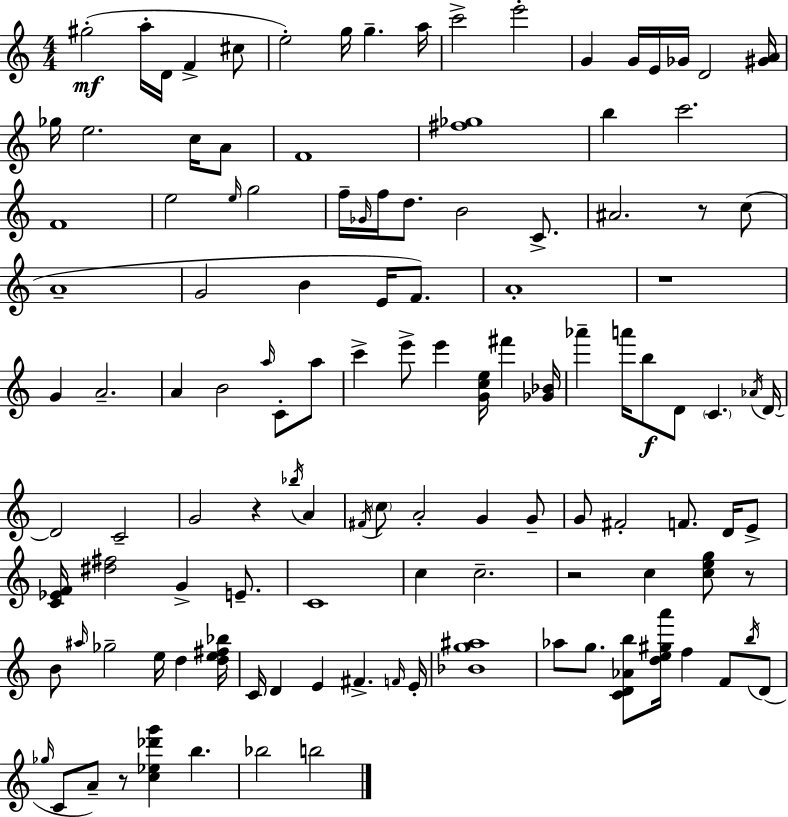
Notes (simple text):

G#5/h A5/s D4/s F4/q C#5/e E5/h G5/s G5/q. A5/s C6/h E6/h G4/q G4/s E4/s Gb4/s D4/h [G#4,A4]/s Gb5/s E5/h. C5/s A4/e F4/w [F#5,Gb5]/w B5/q C6/h. F4/w E5/h {E5/s} G5/h F5/s {Gb4/s} F5/s D5/e. B4/h C4/e. A#4/h. R/e C5/e A4/w G4/h B4/q E4/s F4/e. A4/w R/w G4/q A4/h. A4/q B4/h {A5/s} C4/e A5/e C6/q E6/e E6/q [G4,C5,E5]/s F#6/q [Gb4,Bb4]/s Ab6/q A6/s B5/e D4/e C4/q. {Ab4/s} D4/s D4/h C4/h G4/h R/q {Bb5/s} A4/q {F#4/s} C5/e A4/h G4/q G4/e G4/e F#4/h F4/e. D4/s E4/e [C4,Eb4,F4]/s [D#5,F#5]/h G4/q E4/e. C4/w C5/q C5/h. R/h C5/q [C5,E5,G5]/e R/e B4/e {A#5/s} Gb5/h E5/s D5/q [D5,E5,F#5,Bb5]/s C4/s D4/q E4/q F#4/q. {F4/s} E4/s [Bb4,G5,A#5]/w Ab5/e G5/e. [C4,D4,Ab4,B5]/e [D5,E5,G#5,A6]/s F5/q F4/e {B5/s} D4/e {Gb5/s} C4/e A4/e R/e [C5,Eb5,Db6,G6]/q B5/q. Bb5/h B5/h